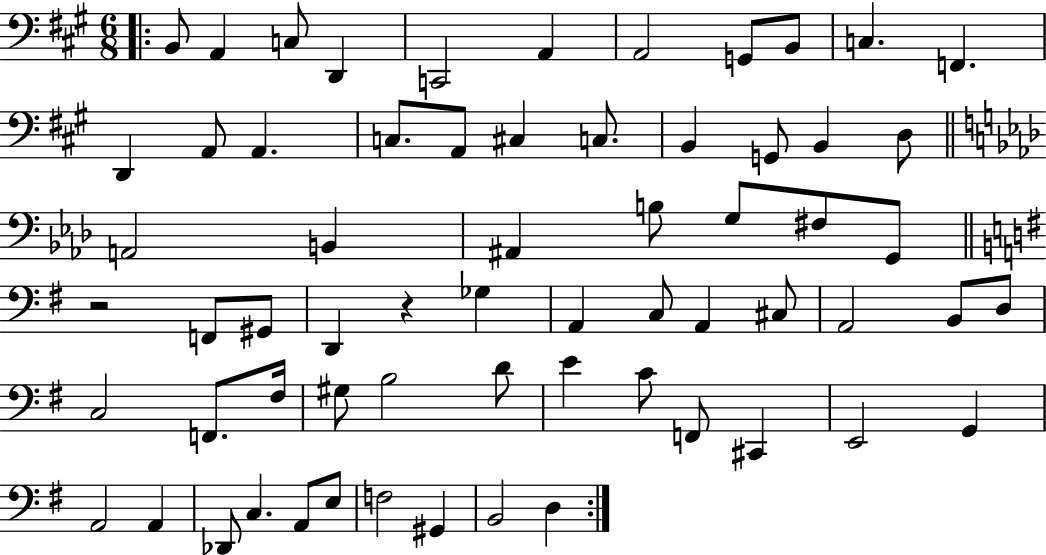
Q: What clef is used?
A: bass